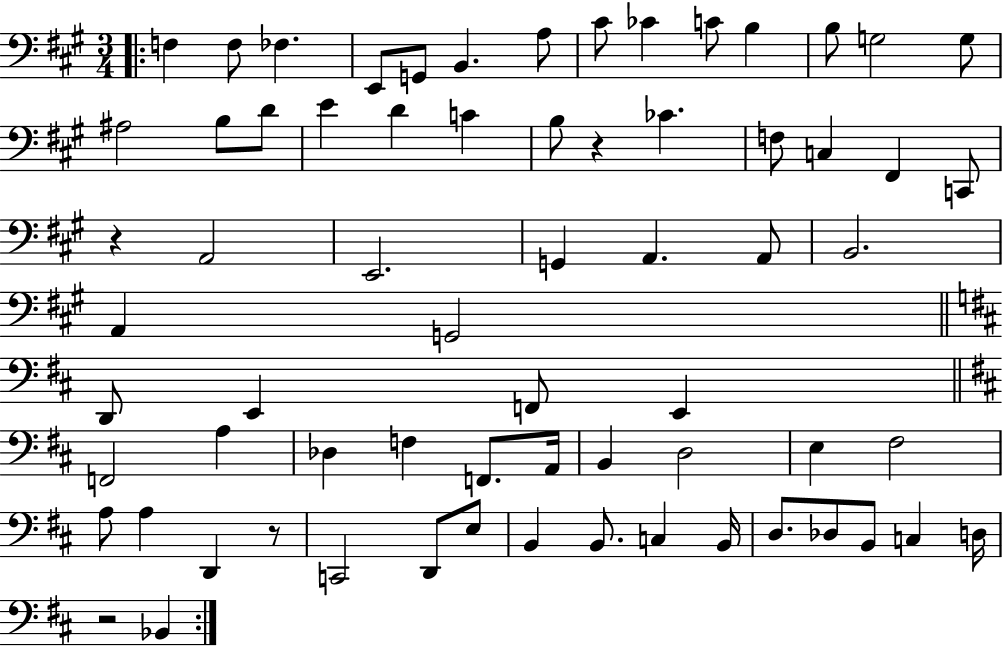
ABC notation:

X:1
T:
M:3/4
L:1/8
K:A clef=bass
|: =F,2 =F, _F,3 | E,, =G,, B,,3 A, | C _C2 =C B,2 | B, =G,4 =G, |
^A,4 B, D | E2 D2 =C2 | B, z2 _C3 | =F, =C,2 ^F,,2 =C,, |
z2 A,,4 | E,,6 | =G,,2 A,,3 A,, | B,,6 |
A,,2 =G,,4 ||
K:Bm clef=bass
D,, E,,2 =F,, E,,2 ||
K:Bm clef=bass
=F,,4 A,2 | _D,2 =F,2 =F,,3/2 A,,/2 | B,,2 D,4 | E,2 F,4 |
A, A,2 D,,2 z | =C,,4 D,, E, | B,,2 B,,3/2 =C,2 B,,/2 | D,3/2 _D, B,, =C,2 =D,/2 |
z4 _B,,2 :|